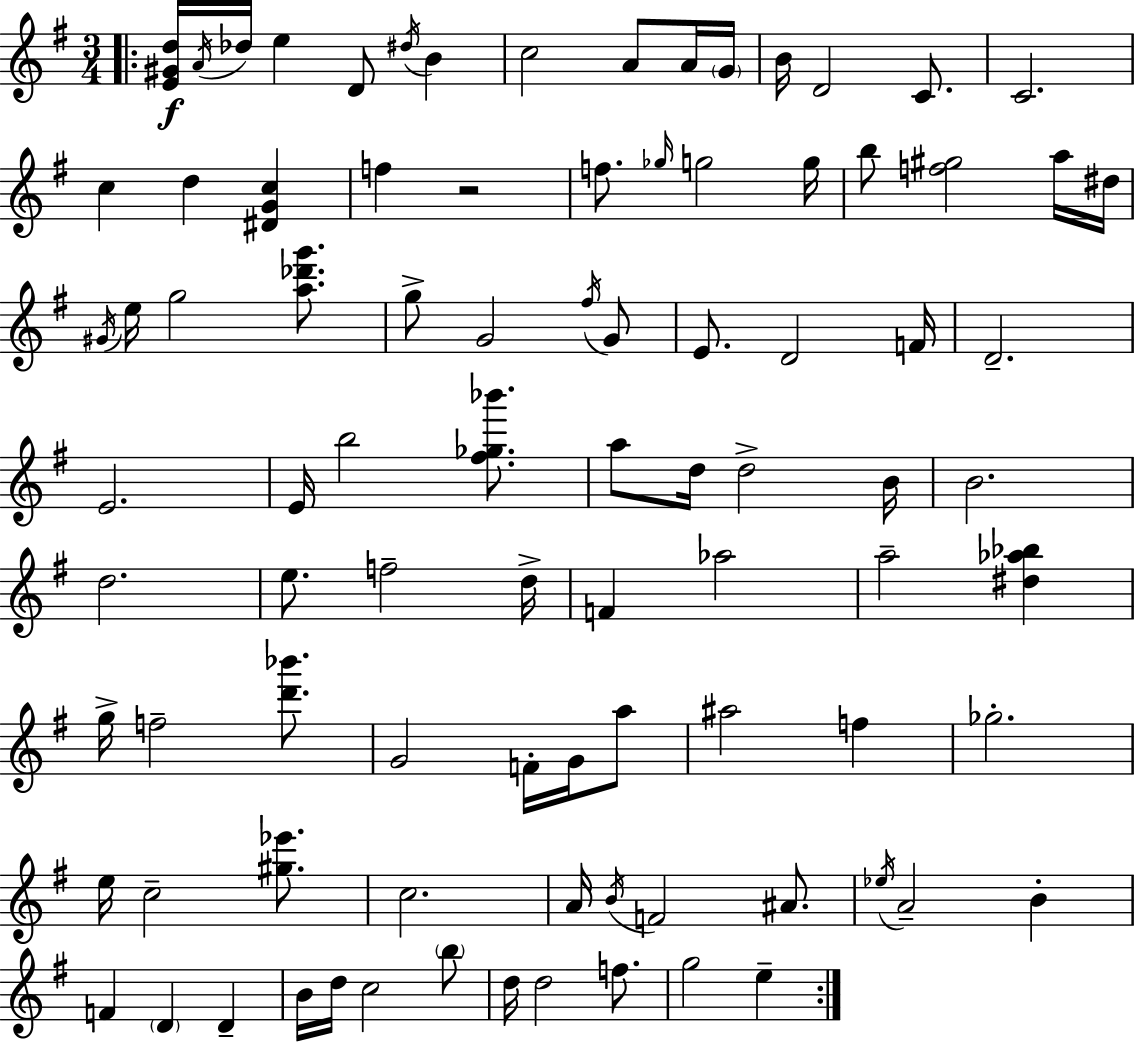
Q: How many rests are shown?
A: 1